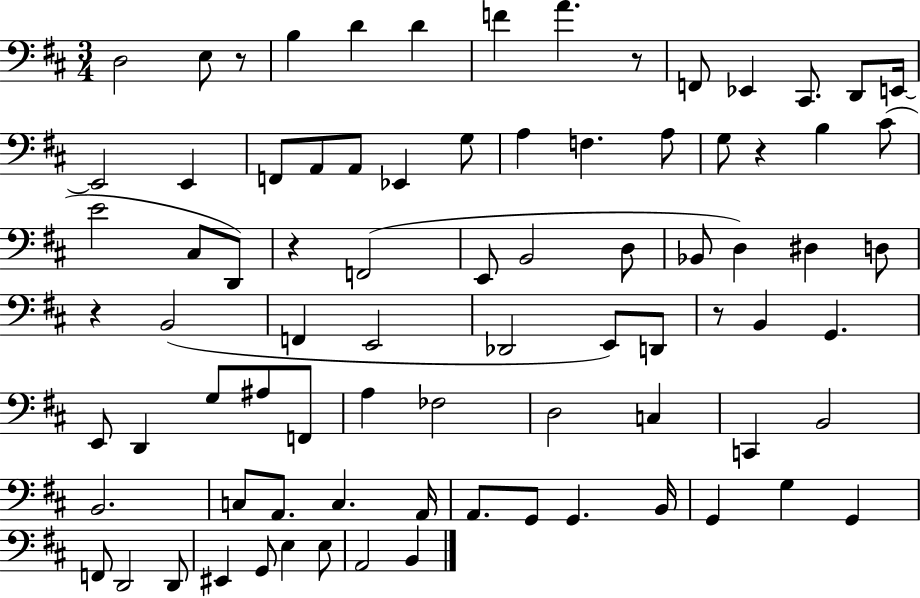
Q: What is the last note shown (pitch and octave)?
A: B2